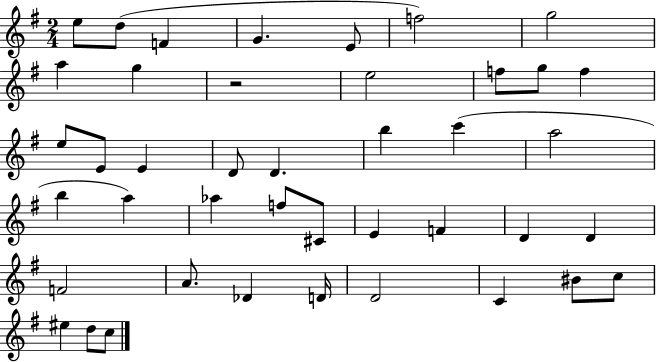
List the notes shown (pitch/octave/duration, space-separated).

E5/e D5/e F4/q G4/q. E4/e F5/h G5/h A5/q G5/q R/h E5/h F5/e G5/e F5/q E5/e E4/e E4/q D4/e D4/q. B5/q C6/q A5/h B5/q A5/q Ab5/q F5/e C#4/e E4/q F4/q D4/q D4/q F4/h A4/e. Db4/q D4/s D4/h C4/q B#4/e C5/e E#5/q D5/e C5/e